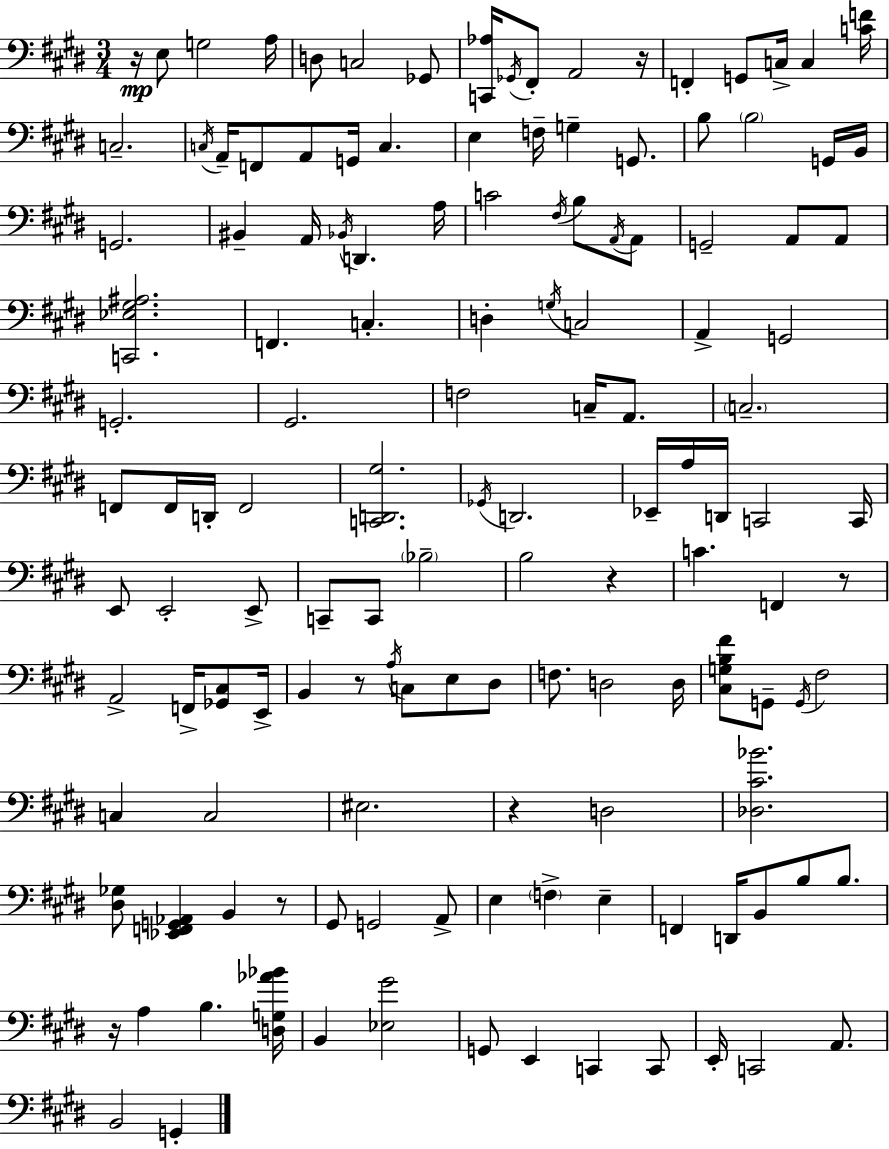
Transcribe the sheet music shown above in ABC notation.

X:1
T:
M:3/4
L:1/8
K:E clef=bass
!mp!z/2 E, =G,4 A,/2 | =D, =C,4 _G,, | [=C,,_A,]/2 {/_G,,/2} .F,, =A,,4 z/2 | .=F,,2 =G,, !accent!=C,/2 =C,2 [=C=F]/2 |
!tenuto!=C,6 | {/=C,/2} !tenuto!A,,/2 =F,, A,, =G,,/2 =C,3 | E,2 !tenuto!=F,/2 !tenuto!=G,2 =G,,3/2 | B, B,4 =G,,/2 B,,/2 |
=G,,6 | !tenuto!^B,,2 A,,/2 {/_B,,/2} =D,,3 A,/2 | =C4 {/F,/2} B, {/A,,/2} A,, | !tenuto!=G,,4 A,, A,, |
[=C,,_E,G,^A,]6 | =F,,3 .=C,3 | .=D,2 {/=G,/2} =C,4 | !accent!A,,2 =G,,4 |
.=G,,6 | G,,6 | =F,4 !tenuto!=C,/2 A,,3/2 | !tenuto!=C,6 |
=F,, =F,,/2 .=D,,/2 =F,,4 | [=C,,=D,,G,]6 | {/_G,,/2} =D,,6 | !tenuto!_E,,/2 A,/2 =D,,/2 =C,,4 =C,,/2 |
E,, .E,,4 !accent!E,, | !tenuto!=C,, =C,, !tenuto!_B,4 | B,4 z2 | =C3 =F,,2 z |
!accent!A,,4 !accent!=F,,/2 [_G,,C,] !accent!E,,/2 | B,,2 z {/A,/2} =C, E, D, | =F,3/2 =D,4 =D,/2 | [C,=G,B,F] !tenuto!=G,, {/=G,,/2} F,4 |
=C,2 =C,4 | ^E,6 | z2 =D,4 | [_D,C_B]6 |
[D,_G,] [_E,,=F,,=G,,_A,,]2 B,,2 z | G,, =G,,4 !accent!A,, | E,2 !accent!=F,2 !tenuto!E,2 | =F,,2 =D,,/2 B,, B, B,3/2 |
z/2 A,2 B,3 [=D,=G,_A_B]/2 | B,,2 [_E,G]4 | =G,, E,,2 =C,,2 =C,, | .E,,/2 =C,,4 A,,3/2 |
B,,4 .=G,,2 |]